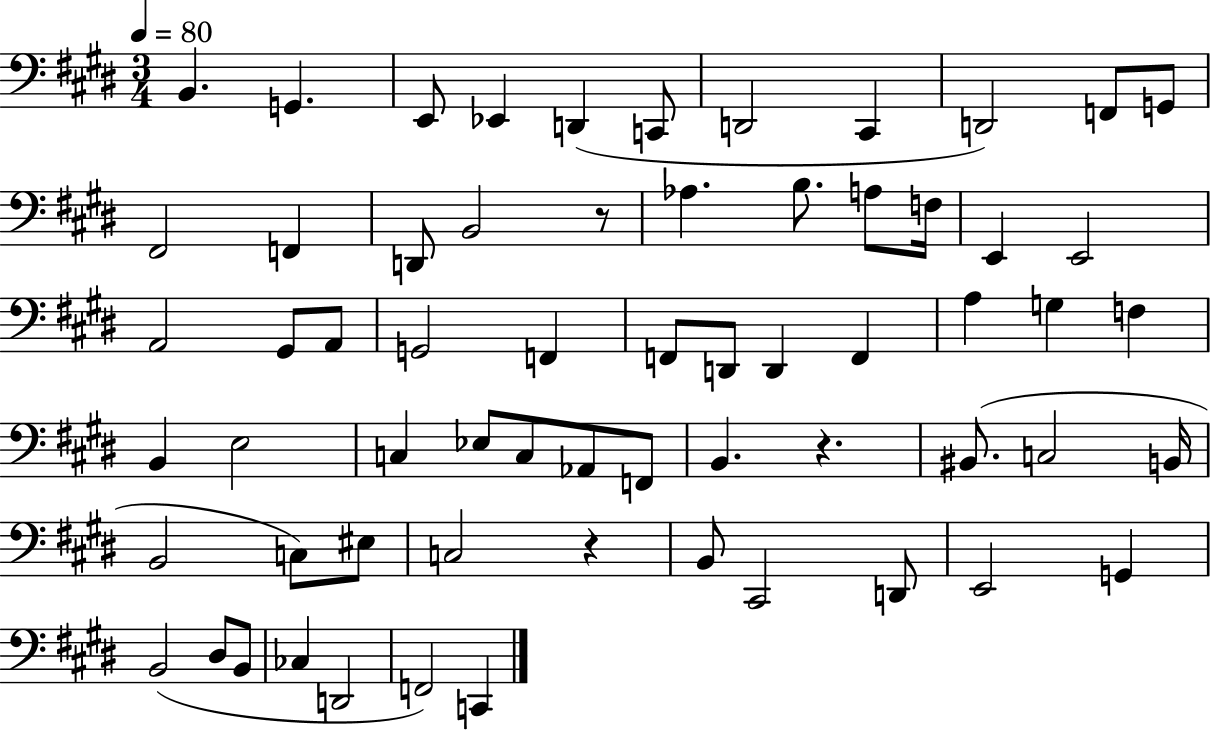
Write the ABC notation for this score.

X:1
T:
M:3/4
L:1/8
Q:1/4=80
K:E clef=bass
B,,3 =G,,3 | E,, _E,,2 (=D,,2 =C,, | =D,,4 C,,2 | =D,,4) =F,, =G,, |
F,,4 =F,,2 | =D,, B,,4 z | _A,3 B,3/2 =A, =F,/2 | E,,2 E,,4 |
A,,4 G,, A,, | =G,,4 =F,,2 | =F,, =D,, =D,,2 =F,,2 | A,2 =G,2 =F,2 |
B,,2 E,4 | =C,2 _E, =C, _A,, =F,, | B,,3 z3 | (^B,,3/2 =C,4 =B,,/2 |
B,,4 =C,) ^E, | =C,4 z2 | B,, C,,4 =D,, | E,,4 =G,,2 |
(B,,4 D, B,, | _C,2 =D,,4 | =F,,4) =C,,2 |]